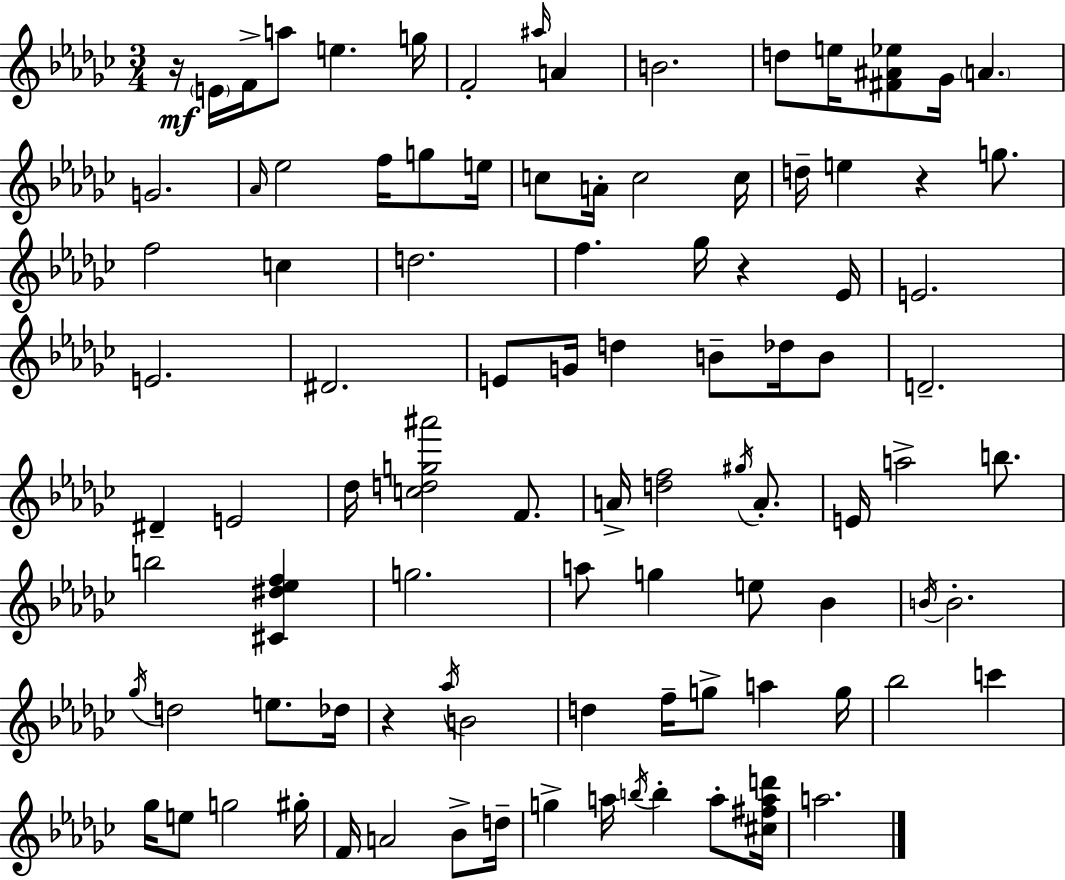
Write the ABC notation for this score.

X:1
T:
M:3/4
L:1/8
K:Ebm
!mf!z/2 =E/2 !accent!F/2 =a =e3 =g/2 | .F4 {^a/2} =A2 | =B6 | =d =e/2 [^F^A_e] G/2 =A3 |
=G6 | {A/2} e4 f/2 =g =e/2 | =c .=A/2 =c4 =c/2 | !tenuto!=d/2 =e2 z2 =g3/2 |
f4 =c2 | =d6 | f3 g/2 z2 E/2 | =E6 |
=E6 | ^D6 | =E =G/2 =d2 !tenuto!=B _d/2 =B | !tenuto!=D6 |
!tenuto!^D2 =E4 | d/2 [=c=d=g^a']4 F3/2 | !accent!=A/2 [=df]4 {/^g/2} .=A3/2 | =E/2 !accent!=a4 =b3/2 |
=b4 [^C^def]2 | =g6 | =a =g2 =e B2 | {/=B/2} .=B6 |
{/g/2} =d4 =e3/2 _d/2 | z2 {/a/2} =B4 | =d2 !tenuto!f/2 !accent!=g =a2 =g/2 | b4 =c'2 |
g/2 =e =g4 .^g/2 | F/2 =A4 !accent!B !tenuto!=d/2 | !accent!=g2 =a/2 {/=b/2} .=b2 .=a [^c^f=a=d']/2 | =a6 |]